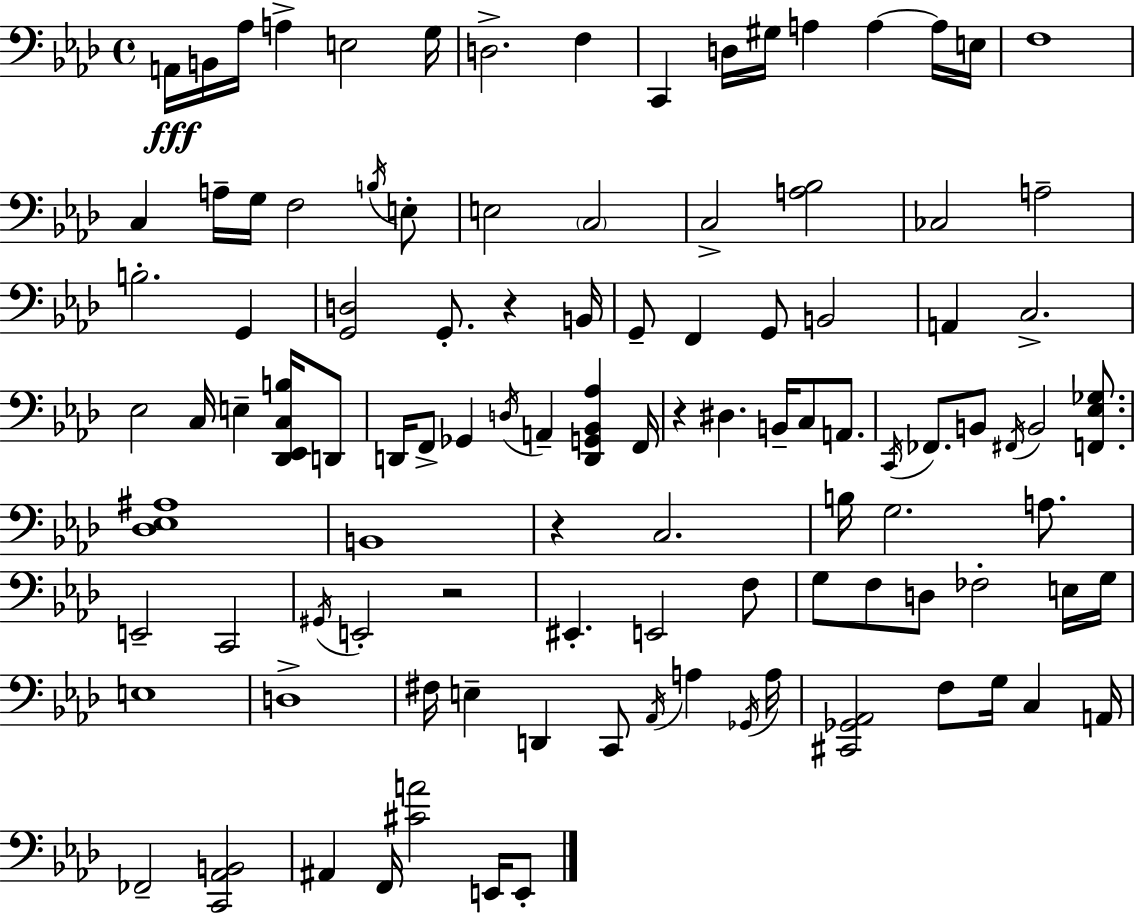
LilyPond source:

{
  \clef bass
  \time 4/4
  \defaultTimeSignature
  \key aes \major
  a,16\fff b,16 aes16 a4-> e2 g16 | d2.-> f4 | c,4 d16 gis16 a4 a4~ a16 e16 | f1 | \break c4 a16-- g16 f2 \acciaccatura { b16 } e8-. | e2 \parenthesize c2 | c2-> <a bes>2 | ces2 a2-- | \break b2.-. g,4 | <g, d>2 g,8.-. r4 b,16 | g,8-- f,4 g,8 b,2 | a,4 c2.-> | \break ees2 c16 e4-- <des, ees, c b>16 d,8 | d,16 f,8-> ges,4 \acciaccatura { d16 } a,4-- <d, g, bes, aes>4 f,16 | r4 dis4. b,16-- c8 a,8. | \acciaccatura { c,16 } fes,8. b,8 \acciaccatura { fis,16 } b,2 <f, ees ges>8. | \break <des ees ais>1 | b,1 | r4 c2. | b16 g2. a8. | \break e,2-- c,2 | \acciaccatura { gis,16 } e,2-. r2 | eis,4.-. e,2 f8 | g8 f8 d8 fes2-. e16 g16 | \break e1 | d1-> | fis16 e4-- d,4 c,8 \acciaccatura { aes,16 } a4 \acciaccatura { ges,16 } a16 | <cis, ges, aes,>2 f8 g16 c4 a,16 | \break fes,2-- <c, aes, b,>2 | ais,4 f,16 <cis' a'>2 e,16 e,8-. | \bar "|."
}